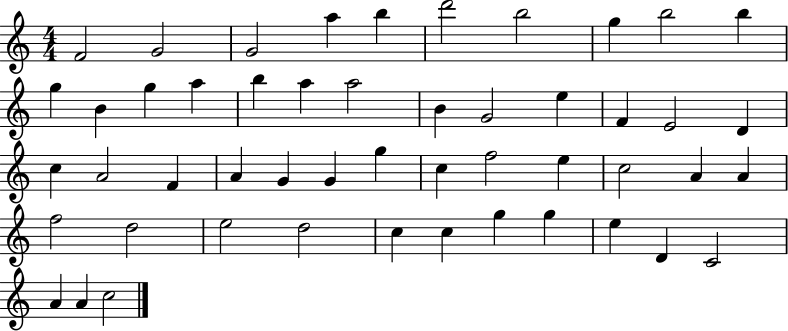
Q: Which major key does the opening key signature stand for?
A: C major